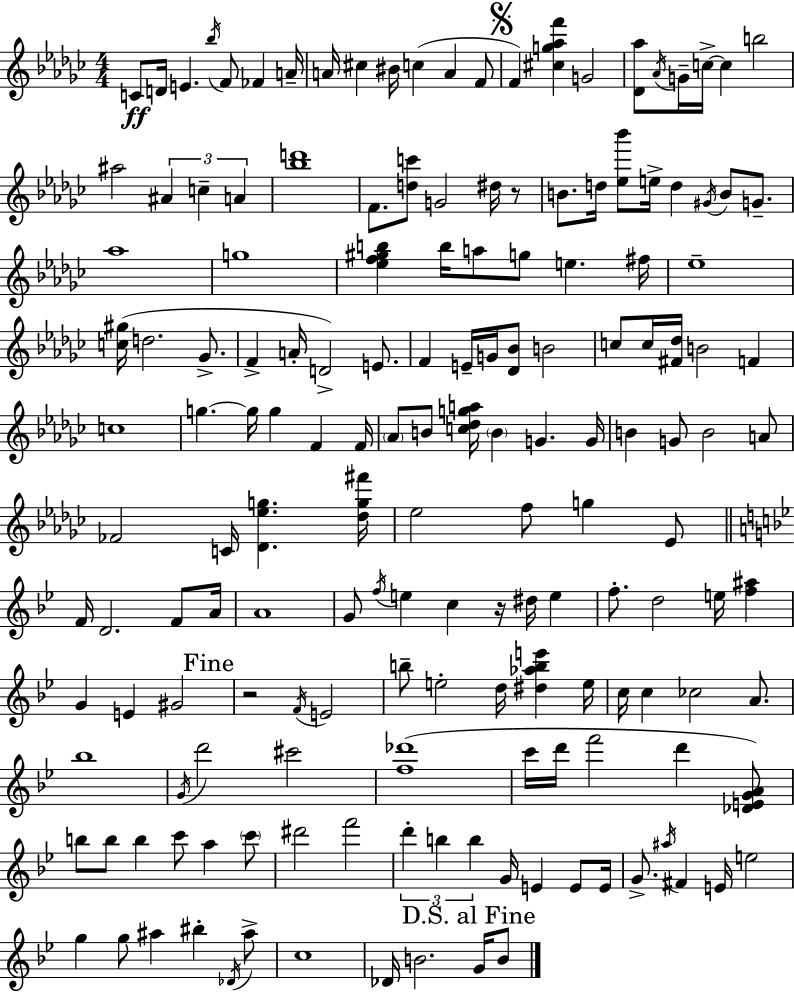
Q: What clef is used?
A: treble